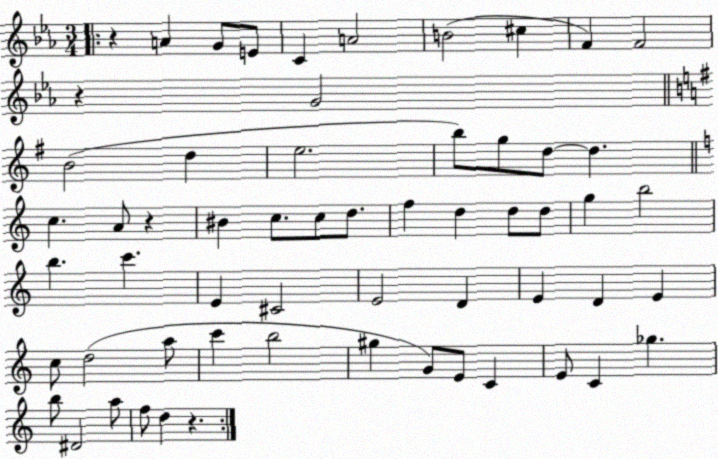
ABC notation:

X:1
T:
M:3/4
L:1/8
K:Eb
|: z2 =A2 G =E | C2 =A4 | (=B4 ^c2 | F2) F4 |
z2 G4 ||
K:Em
(B4 d2 | e6 | b) g d- d3 ||
K:C
c3 A z2 | ^B2 c3/2 c d3/2 | f2 d2 d d | g2 b4 |
b3 c'3 | E2 ^C4 | E4 D2 | E2 D2 E2 |
c (d4 a | c'2 b4 | ^g2 =G) E C2 | E C2 _g3 |
b ^D4 a | f d2 z3 :|